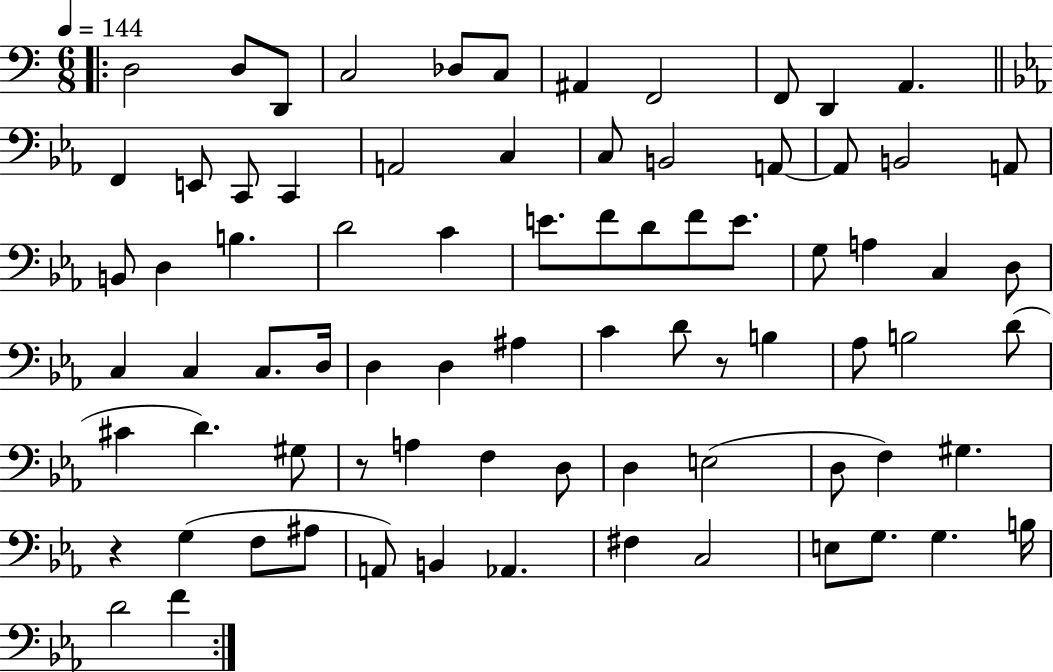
{
  \clef bass
  \numericTimeSignature
  \time 6/8
  \key c \major
  \tempo 4 = 144
  \repeat volta 2 { \bar ".|:" d2 d8 d,8 | c2 des8 c8 | ais,4 f,2 | f,8 d,4 a,4. | \break \bar "||" \break \key c \minor f,4 e,8 c,8 c,4 | a,2 c4 | c8 b,2 a,8~ | a,8 b,2 a,8 | \break b,8 d4 b4. | d'2 c'4 | e'8. f'8 d'8 f'8 e'8. | g8 a4 c4 d8 | \break c4 c4 c8. d16 | d4 d4 ais4 | c'4 d'8 r8 b4 | aes8 b2 d'8( | \break cis'4 d'4.) gis8 | r8 a4 f4 d8 | d4 e2( | d8 f4) gis4. | \break r4 g4( f8 ais8 | a,8) b,4 aes,4. | fis4 c2 | e8 g8. g4. b16 | \break d'2 f'4 | }
}